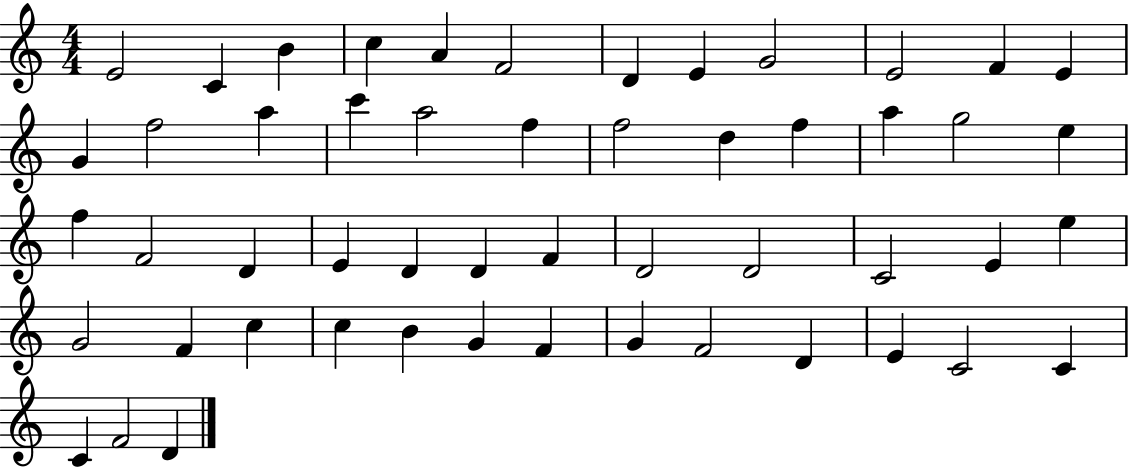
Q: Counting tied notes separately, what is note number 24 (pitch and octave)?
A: E5